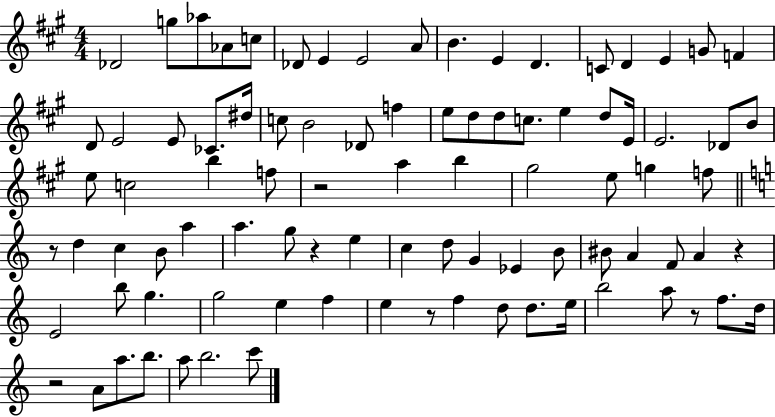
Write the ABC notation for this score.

X:1
T:
M:4/4
L:1/8
K:A
_D4 =g _a _A =c | _D E2 E4 A | B3 E2 D3 | =C D2 E2 =G =F2 |
D E4 E _C3/2 ^d/2 | =c B4 _D =f2 | e d d =c3/2 e2 d E/2 | E6 _D B |
e =c4 b2 =f | z4 a2 b2 | g4 e =g2 =f ||
K:C
z d2 c2 B a2 | a3 g z2 e2 | c2 d G2 _E2 B | ^B A2 F A2 z2 |
E4 b g3 | g4 e2 f2 | e2 z f2 d d3/2 e/2 | b4 a z f3/2 d/2 |
z4 A a3/2 b3/2 | a b6 c' |]